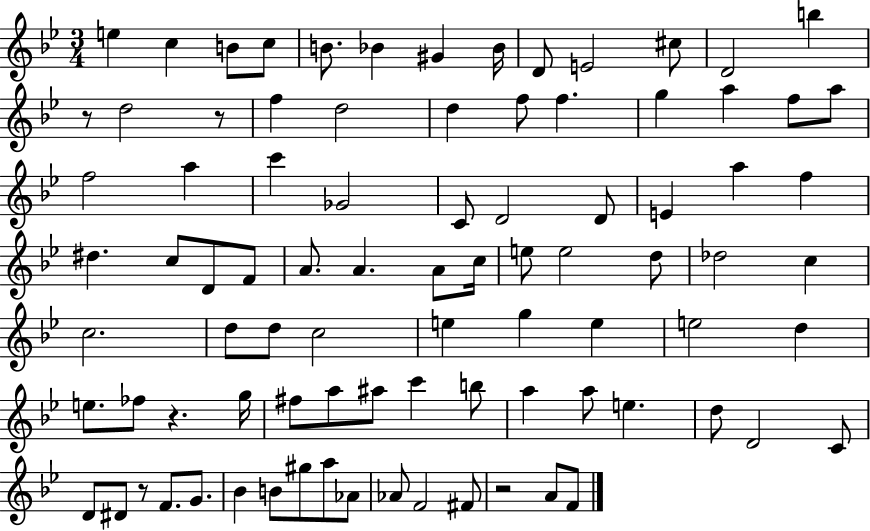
{
  \clef treble
  \numericTimeSignature
  \time 3/4
  \key bes \major
  e''4 c''4 b'8 c''8 | b'8. bes'4 gis'4 bes'16 | d'8 e'2 cis''8 | d'2 b''4 | \break r8 d''2 r8 | f''4 d''2 | d''4 f''8 f''4. | g''4 a''4 f''8 a''8 | \break f''2 a''4 | c'''4 ges'2 | c'8 d'2 d'8 | e'4 a''4 f''4 | \break dis''4. c''8 d'8 f'8 | a'8. a'4. a'8 c''16 | e''8 e''2 d''8 | des''2 c''4 | \break c''2. | d''8 d''8 c''2 | e''4 g''4 e''4 | e''2 d''4 | \break e''8. fes''8 r4. g''16 | fis''8 a''8 ais''8 c'''4 b''8 | a''4 a''8 e''4. | d''8 d'2 c'8 | \break d'8 dis'8 r8 f'8. g'8. | bes'4 b'8 gis''8 a''8 aes'8 | aes'8 f'2 fis'8 | r2 a'8 f'8 | \break \bar "|."
}